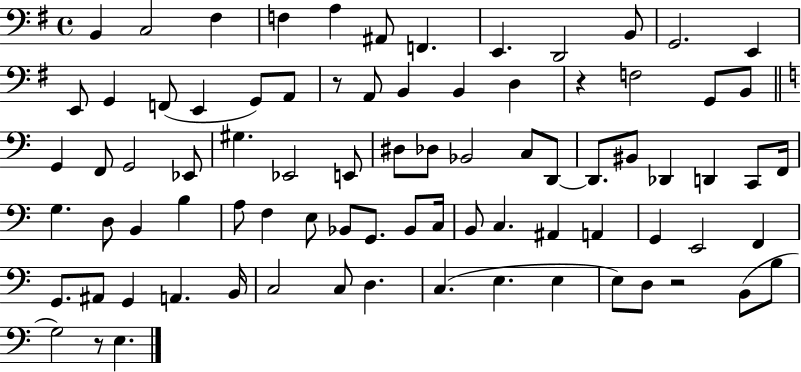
X:1
T:
M:C
L:1/8
K:G clef=bass
B,,2 C,4 F,2 | =F,2 A,2 ^A,, =F,,3 | E,,3 D,,4 B,, | G,,6 E,,2 |
E,, G,,2 (=F,, E,,2 G,,) A,, | z A,, B,,2 B,,2 D,2 | z2 =F,4 G,, B,, ||
K:Am clef=bass
G,,2 F,, G,,4 _E,, | ^G,3 _E,,4 =E,, | ^D, _D, _B,,4 C, =D,,- | D,,3/2 ^B,, _D,,2 =D,,2 C,, F,,/2 |
G,3 D, B,,2 B,2 | A, F,2 E, _B,, G,,3/2 _B,, C,/2 | B,, C,3 ^A,,2 =A,,2 | G,,2 E,,4 F,,2 |
G,,3/2 ^A,, G,,2 =A,,3 B,,/2 | C,4 C, D,3 | (C,3 E,3 E,2 | E,) D, z4 (B,, B, |
G,4) z E,3 |]